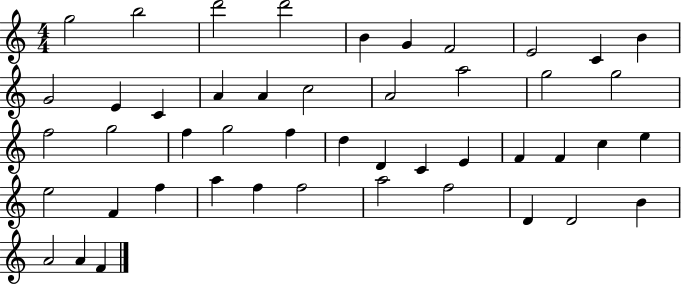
G5/h B5/h D6/h D6/h B4/q G4/q F4/h E4/h C4/q B4/q G4/h E4/q C4/q A4/q A4/q C5/h A4/h A5/h G5/h G5/h F5/h G5/h F5/q G5/h F5/q D5/q D4/q C4/q E4/q F4/q F4/q C5/q E5/q E5/h F4/q F5/q A5/q F5/q F5/h A5/h F5/h D4/q D4/h B4/q A4/h A4/q F4/q